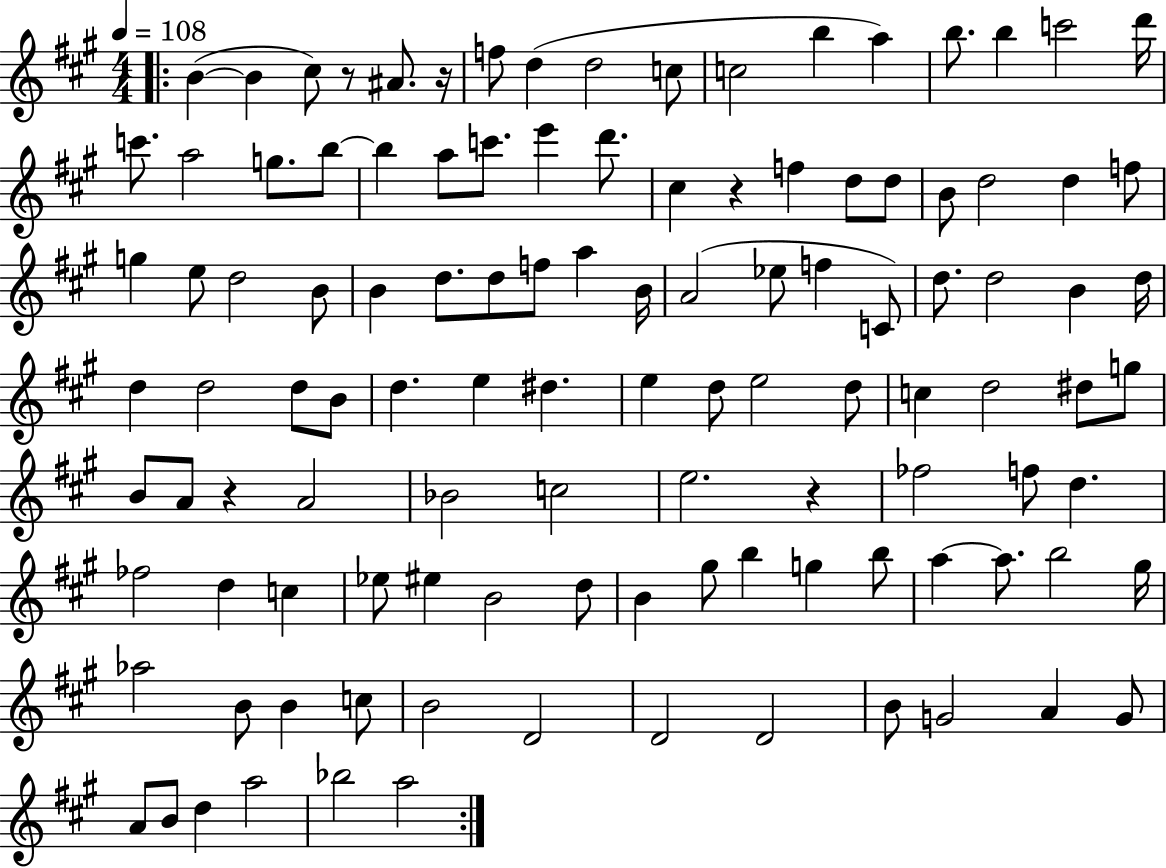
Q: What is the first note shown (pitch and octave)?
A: B4